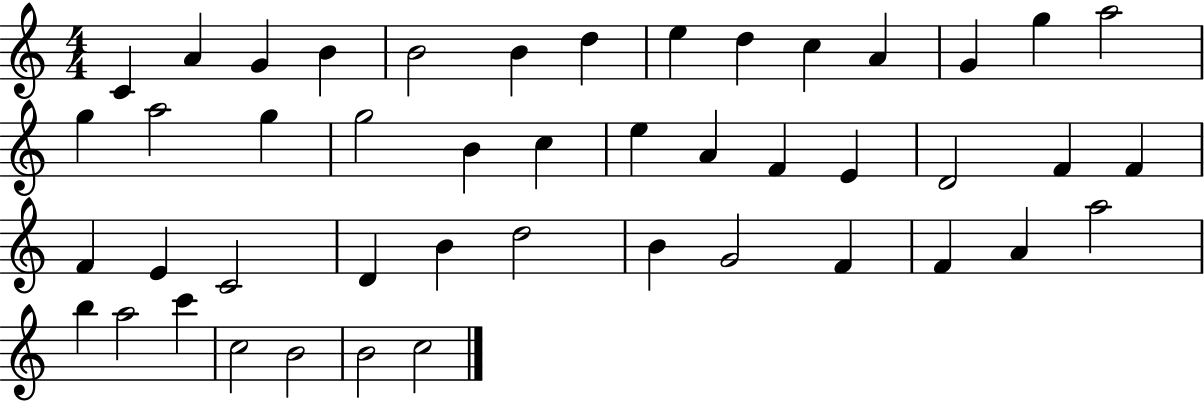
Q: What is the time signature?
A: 4/4